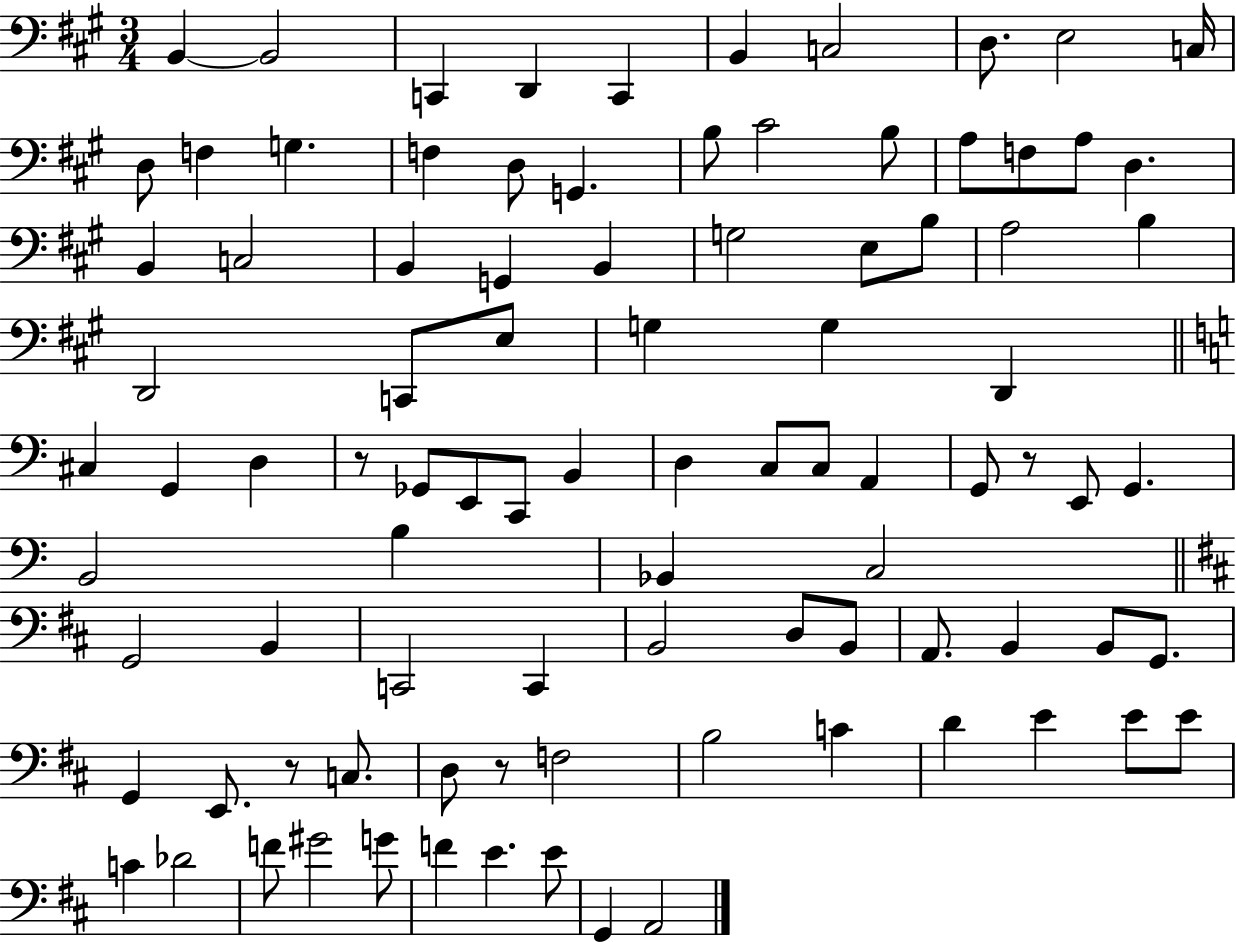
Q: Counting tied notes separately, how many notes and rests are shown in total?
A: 93